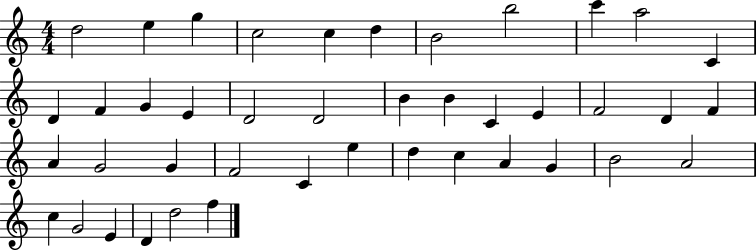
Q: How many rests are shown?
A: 0